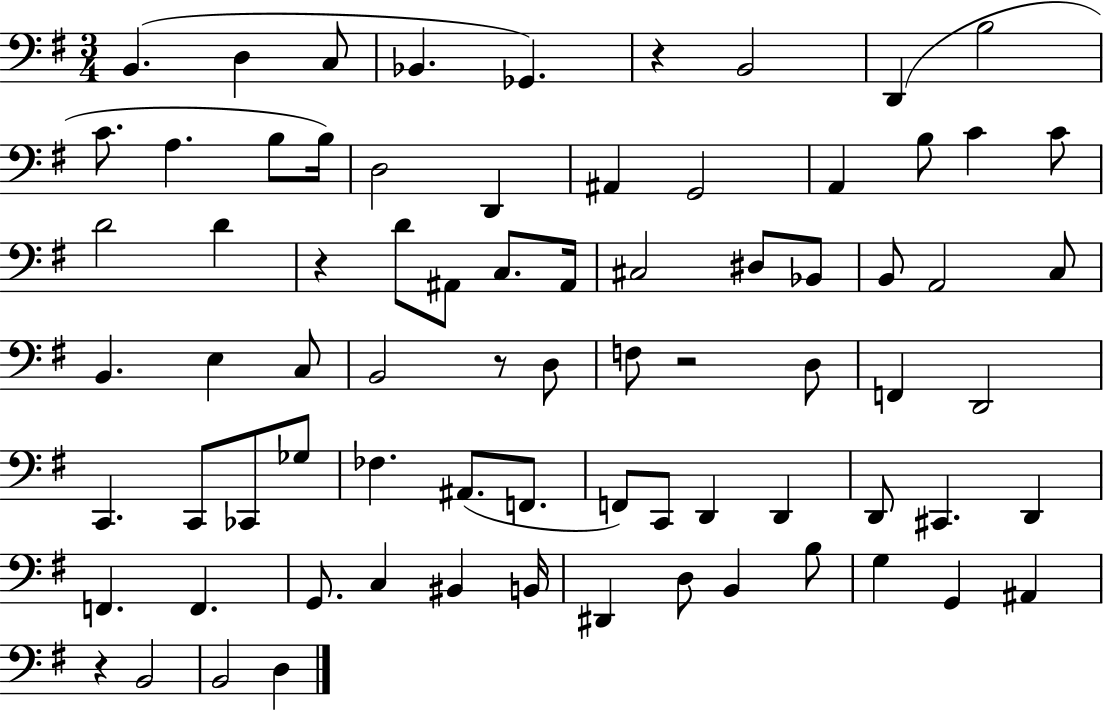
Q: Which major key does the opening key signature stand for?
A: G major